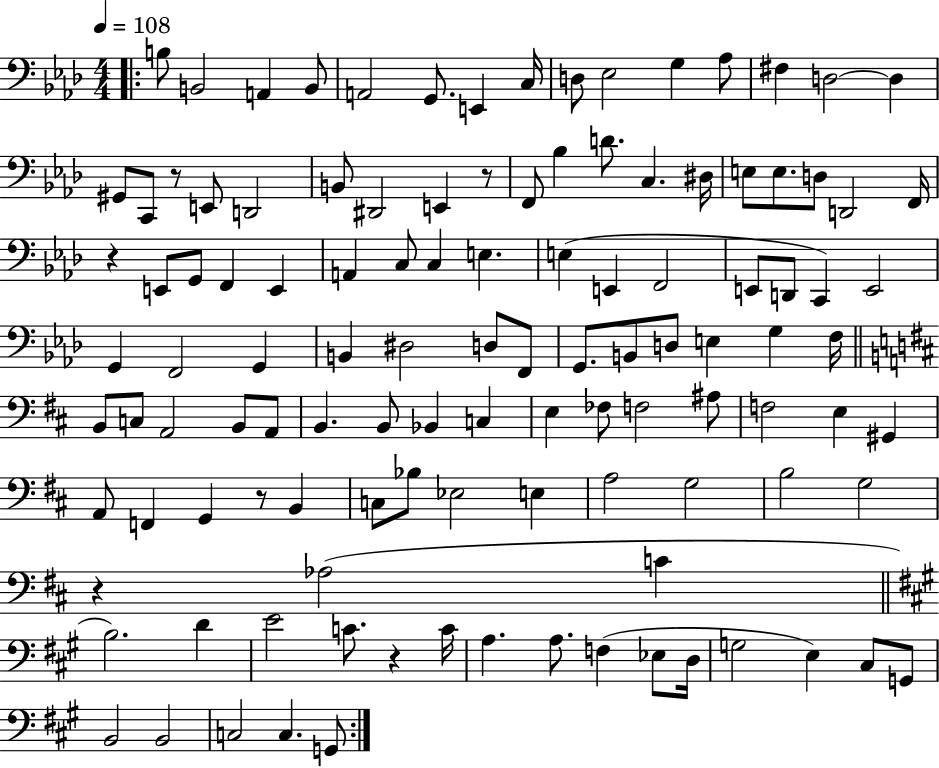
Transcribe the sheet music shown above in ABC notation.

X:1
T:
M:4/4
L:1/8
Q:1/4=108
K:Ab clef=bass
|: =B, =B,,4 =A,,2 =B,, | =A,,4 G,,3/2 =E,,2 C,/2 | =D, E,4 G,2 A, | ^F,2 =D,4- =D,2 |
^G,, C,, z =E,, =D,,4 | =B,, ^D,,4 =E,,2 z | F,, B,2 =D3/2 C,3 ^D,/2 | =E, =E,3/2 =D, =D,,4 F,,/2 |
z2 =E,, G,, F,,2 =E,,2 | =A,,2 C, C,2 =E,3 | (=E,2 =E,,2 F,,4 | =E,, =D,, C,,2) =E,,4 |
G,,2 F,,4 G,,2 | =B,,2 ^D,4 =D, F,, | G,,3/2 =B,, =D, =E,2 G,2 F,/2 ||
K:D clef=bass
B,, =C, A,,4 B,, A,, | B,,3 B,, _B,,2 =C,2 | E,2 _F, =F,4 ^A, | =F,4 E,2 ^G,,2 |
A,, =F,,2 G,,2 z B,,2 | =C, _B, _E,4 =E,2 | A,4 G,4 | B,4 G,4 |
z2 (_A,4 =C2 ||
K:A clef=bass
B,6) D2 | E4 =C3/2 z2 =C/2 | A,3 A,3/2 (=F,2 _E, D,/2 | =G,4 E,2) C, =G,, |
B,,4 B,,4 | =C,4 =C,3 =G,, :|